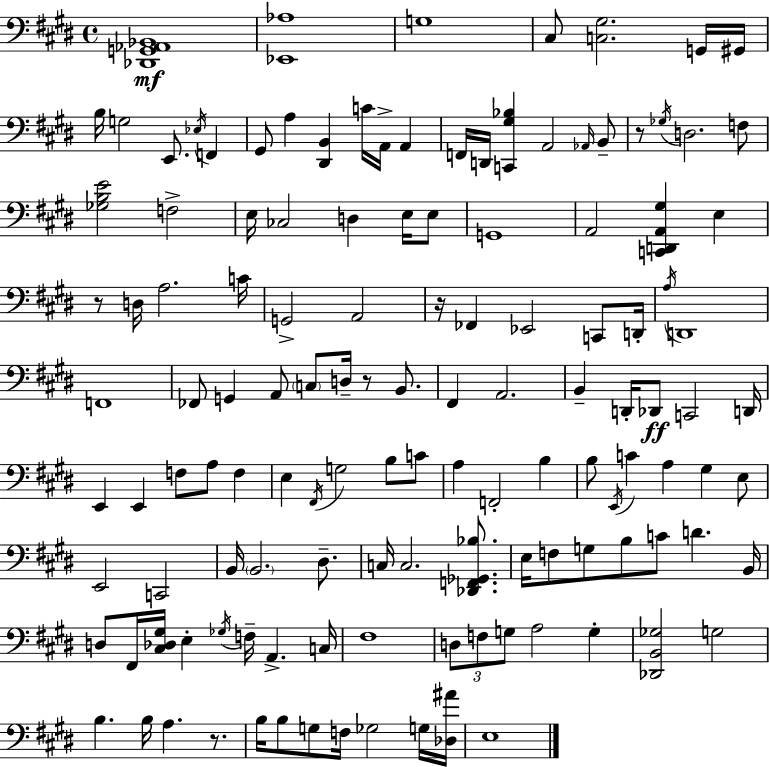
[Db2,G2,Ab2,Bb2]/w [Eb2,Ab3]/w G3/w C#3/e [C3,G#3]/h. G2/s G#2/s B3/s G3/h E2/e. {Eb3/s} F2/q G#2/e A3/q [D#2,B2]/q C4/s A2/s A2/q F2/s D2/s [C2,G#3,Bb3]/q A2/h {Ab2/s} B2/e R/e {Gb3/s} D3/h. F3/e [Gb3,B3,E4]/h F3/h E3/s Cb3/h D3/q E3/s E3/e G2/w A2/h [C2,D2,A2,G#3]/q E3/q R/e D3/s A3/h. C4/s G2/h A2/h R/s Fb2/q Eb2/h C2/e D2/s {A3/s} D2/w F2/w Fb2/e G2/q A2/e C3/e D3/s R/e B2/e. F#2/q A2/h. B2/q D2/s Db2/e C2/h D2/s E2/q E2/q F3/e A3/e F3/q E3/q {F#2/s} G3/h B3/e C4/e A3/q F2/h B3/q B3/e {E2/s} C4/q A3/q G#3/q E3/e E2/h C2/h B2/s B2/h. D#3/e. C3/s C3/h. [Db2,F2,Gb2,Bb3]/e. E3/s F3/e G3/e B3/e C4/e D4/q. B2/s D3/e F#2/s [C#3,Db3,G#3]/s E3/q {Gb3/s} F3/s A2/q. C3/s F#3/w 3(D3/e F3/e G3/e) A3/h G3/q [Db2,B2,Gb3]/h G3/h B3/q. B3/s A3/q. R/e. B3/s B3/e G3/e F3/s Gb3/h G3/s [Db3,A#4]/s E3/w